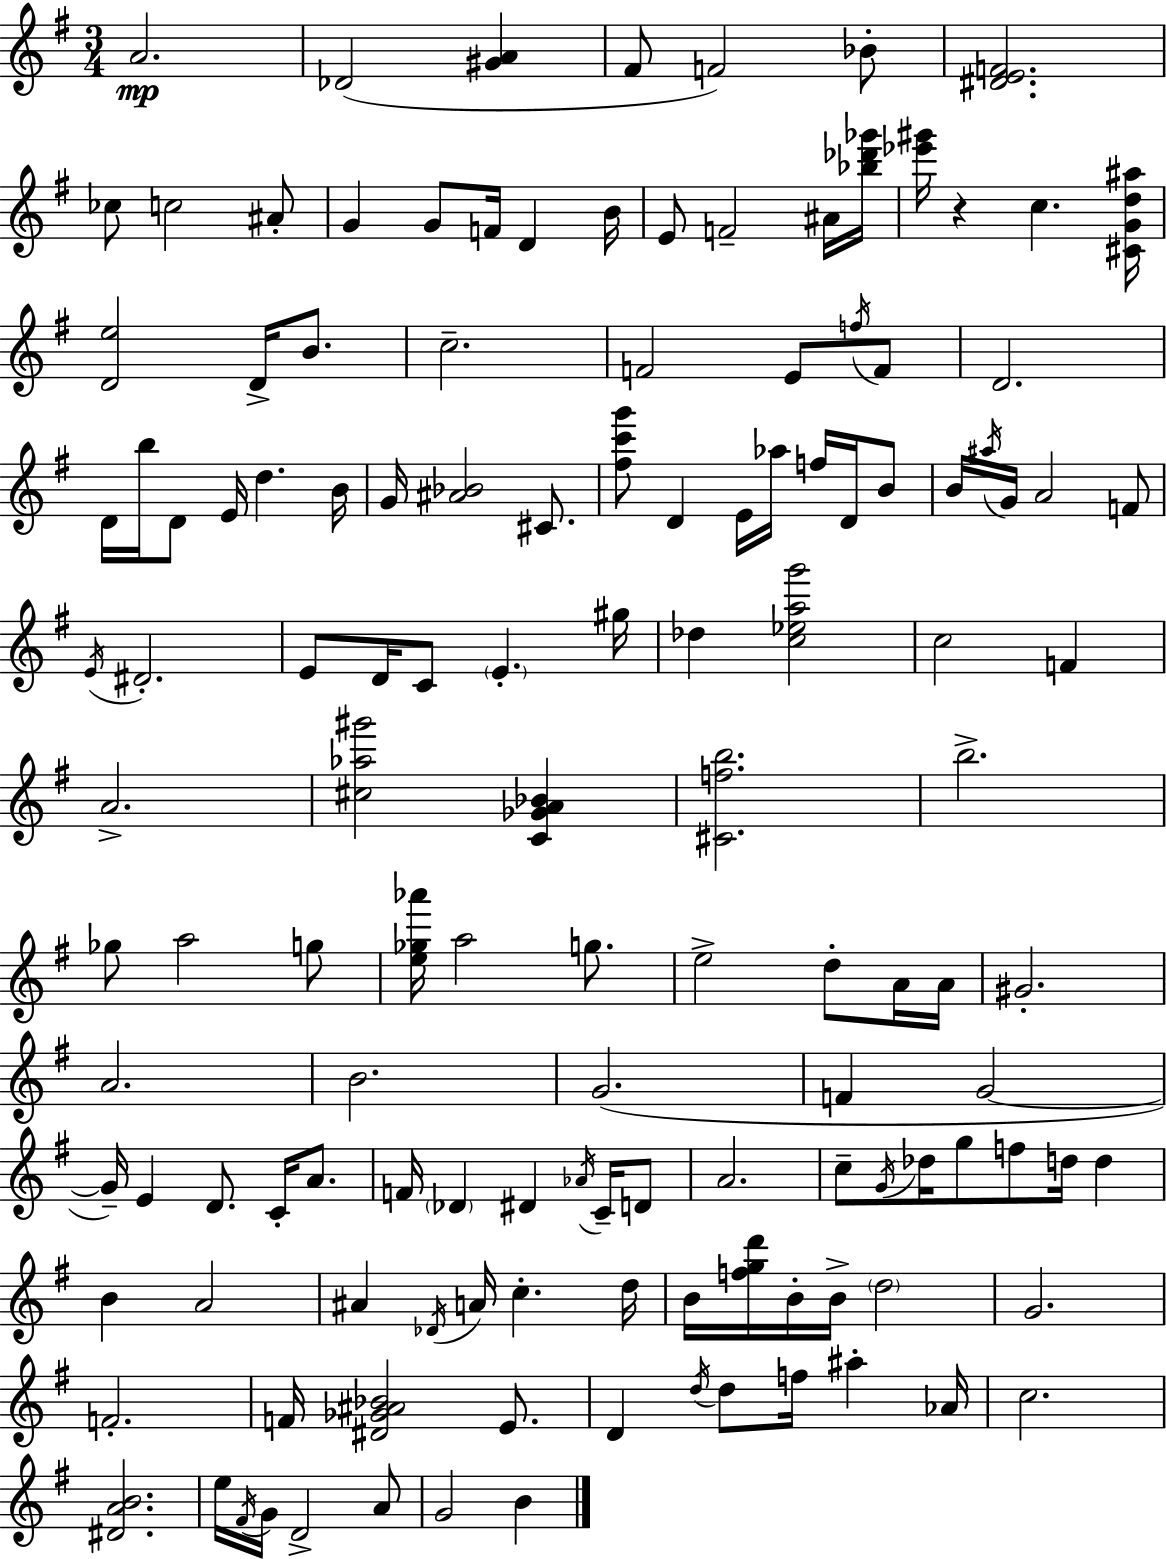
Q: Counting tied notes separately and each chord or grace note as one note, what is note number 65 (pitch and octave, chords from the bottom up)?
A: [C#5,Ab5,G#6]